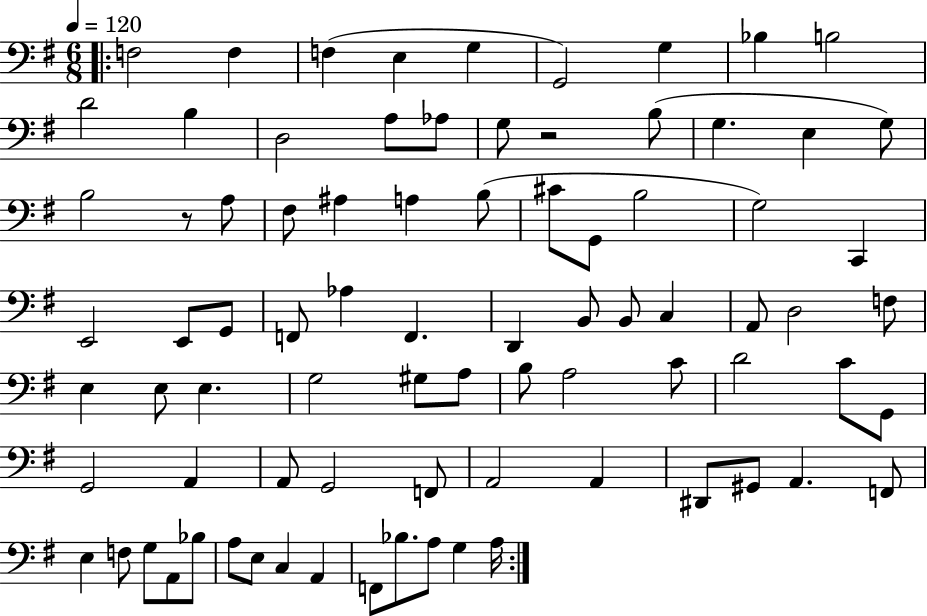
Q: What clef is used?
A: bass